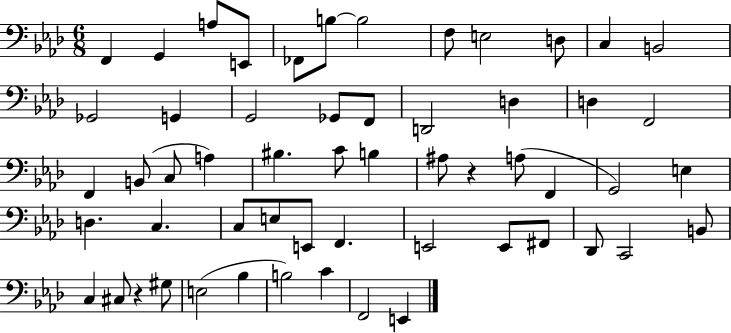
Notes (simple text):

F2/q G2/q A3/e E2/e Fb2/e B3/e B3/h F3/e E3/h D3/e C3/q B2/h Gb2/h G2/q G2/h Gb2/e F2/e D2/h D3/q D3/q F2/h F2/q B2/e C3/e A3/q B#3/q. C4/e B3/q A#3/e R/q A3/e F2/q G2/h E3/q D3/q. C3/q. C3/e E3/e E2/e F2/q. E2/h E2/e F#2/e Db2/e C2/h B2/e C3/q C#3/e R/q G#3/e E3/h Bb3/q B3/h C4/q F2/h E2/q